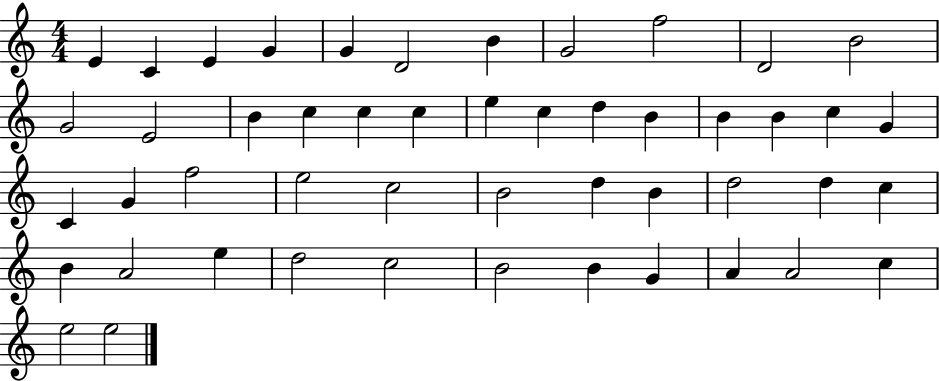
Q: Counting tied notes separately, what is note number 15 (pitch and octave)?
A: C5